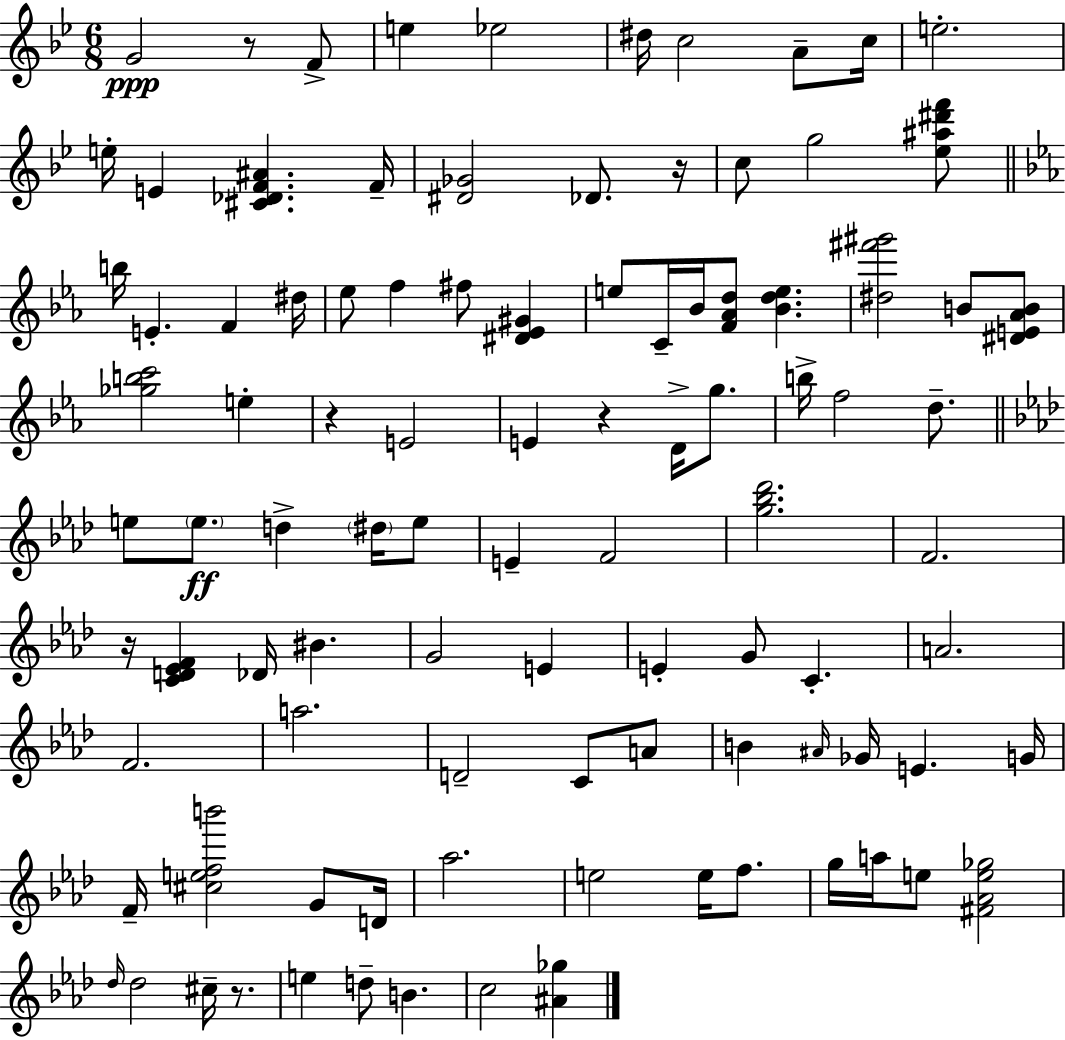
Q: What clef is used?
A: treble